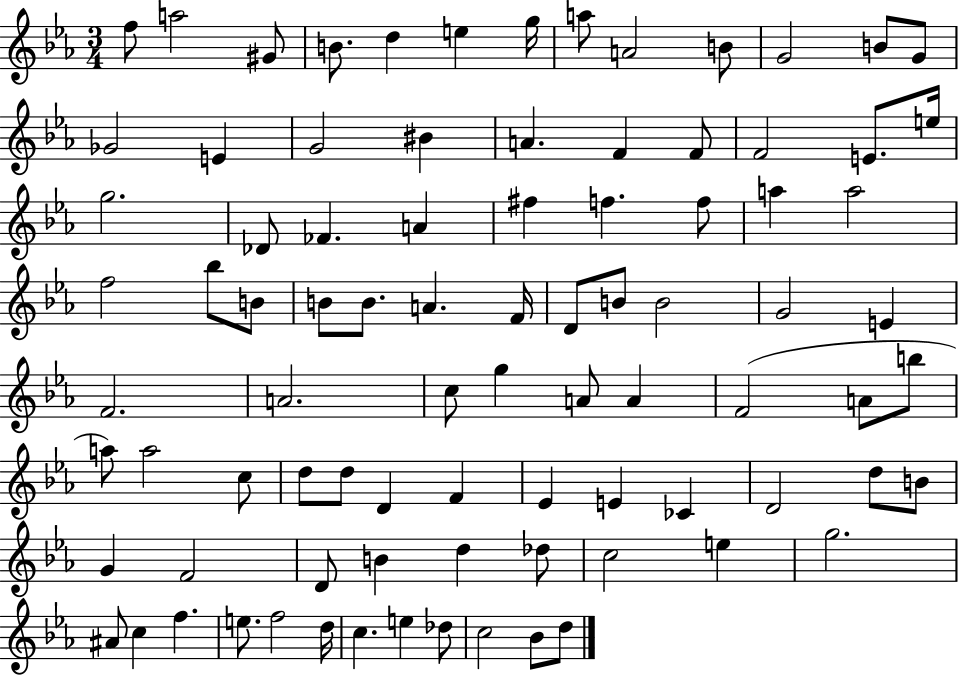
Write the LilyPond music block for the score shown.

{
  \clef treble
  \numericTimeSignature
  \time 3/4
  \key ees \major
  f''8 a''2 gis'8 | b'8. d''4 e''4 g''16 | a''8 a'2 b'8 | g'2 b'8 g'8 | \break ges'2 e'4 | g'2 bis'4 | a'4. f'4 f'8 | f'2 e'8. e''16 | \break g''2. | des'8 fes'4. a'4 | fis''4 f''4. f''8 | a''4 a''2 | \break f''2 bes''8 b'8 | b'8 b'8. a'4. f'16 | d'8 b'8 b'2 | g'2 e'4 | \break f'2. | a'2. | c''8 g''4 a'8 a'4 | f'2( a'8 b''8 | \break a''8) a''2 c''8 | d''8 d''8 d'4 f'4 | ees'4 e'4 ces'4 | d'2 d''8 b'8 | \break g'4 f'2 | d'8 b'4 d''4 des''8 | c''2 e''4 | g''2. | \break ais'8 c''4 f''4. | e''8. f''2 d''16 | c''4. e''4 des''8 | c''2 bes'8 d''8 | \break \bar "|."
}